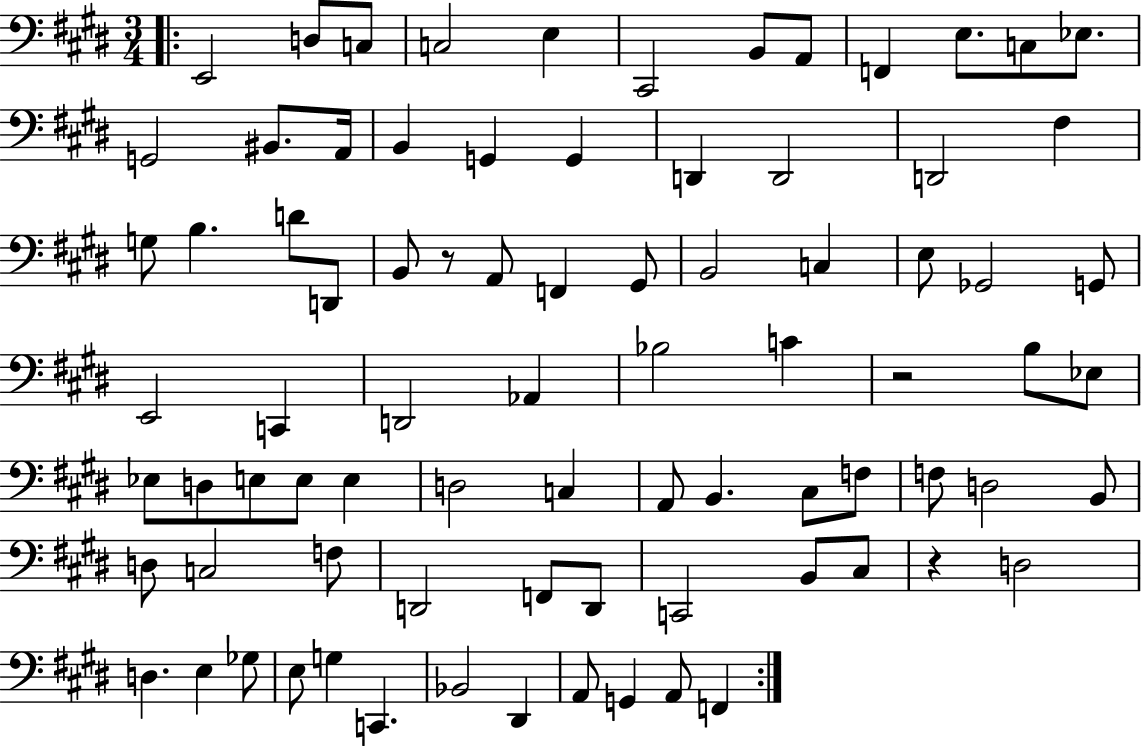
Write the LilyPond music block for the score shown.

{
  \clef bass
  \numericTimeSignature
  \time 3/4
  \key e \major
  \repeat volta 2 { \bar ".|:" e,2 d8 c8 | c2 e4 | cis,2 b,8 a,8 | f,4 e8. c8 ees8. | \break g,2 bis,8. a,16 | b,4 g,4 g,4 | d,4 d,2 | d,2 fis4 | \break g8 b4. d'8 d,8 | b,8 r8 a,8 f,4 gis,8 | b,2 c4 | e8 ges,2 g,8 | \break e,2 c,4 | d,2 aes,4 | bes2 c'4 | r2 b8 ees8 | \break ees8 d8 e8 e8 e4 | d2 c4 | a,8 b,4. cis8 f8 | f8 d2 b,8 | \break d8 c2 f8 | d,2 f,8 d,8 | c,2 b,8 cis8 | r4 d2 | \break d4. e4 ges8 | e8 g4 c,4. | bes,2 dis,4 | a,8 g,4 a,8 f,4 | \break }
}